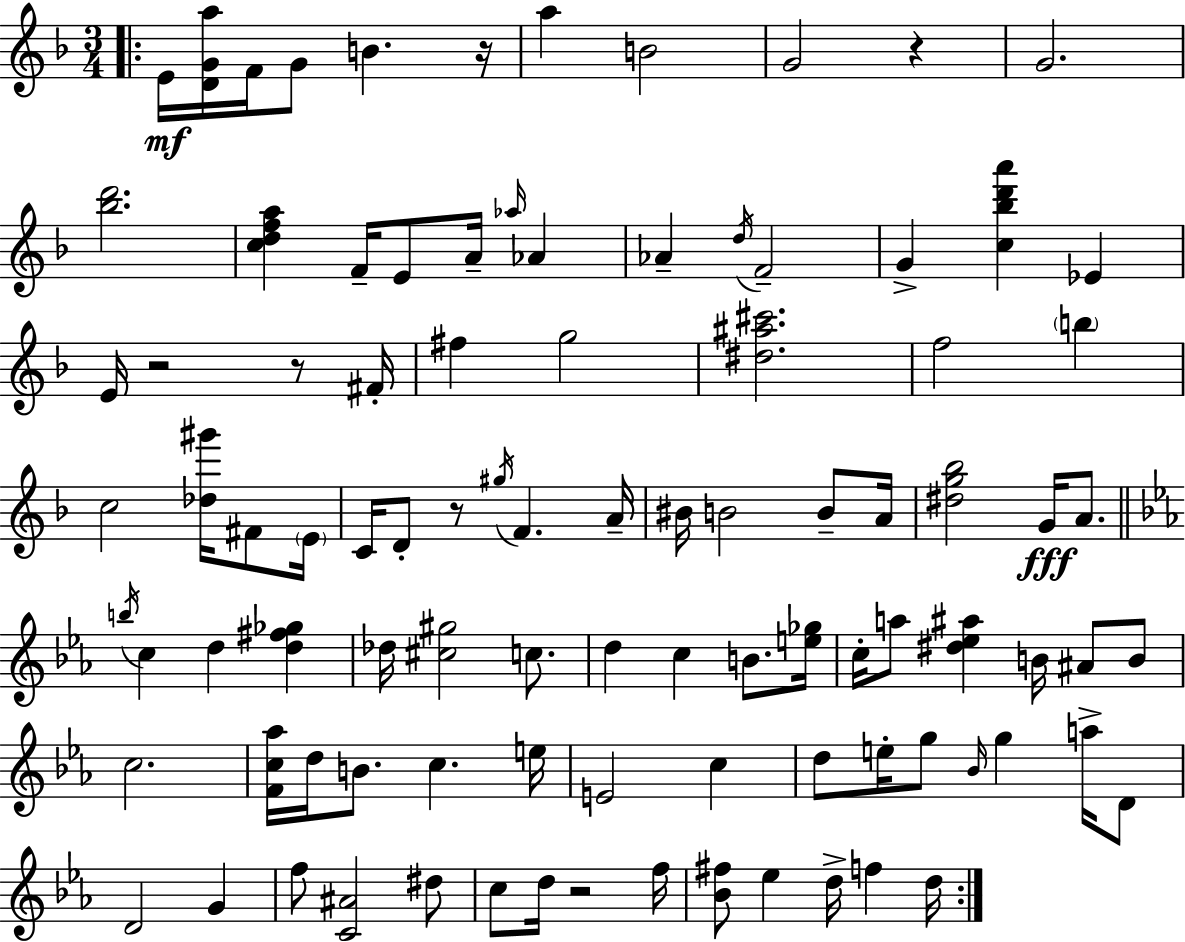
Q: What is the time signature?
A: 3/4